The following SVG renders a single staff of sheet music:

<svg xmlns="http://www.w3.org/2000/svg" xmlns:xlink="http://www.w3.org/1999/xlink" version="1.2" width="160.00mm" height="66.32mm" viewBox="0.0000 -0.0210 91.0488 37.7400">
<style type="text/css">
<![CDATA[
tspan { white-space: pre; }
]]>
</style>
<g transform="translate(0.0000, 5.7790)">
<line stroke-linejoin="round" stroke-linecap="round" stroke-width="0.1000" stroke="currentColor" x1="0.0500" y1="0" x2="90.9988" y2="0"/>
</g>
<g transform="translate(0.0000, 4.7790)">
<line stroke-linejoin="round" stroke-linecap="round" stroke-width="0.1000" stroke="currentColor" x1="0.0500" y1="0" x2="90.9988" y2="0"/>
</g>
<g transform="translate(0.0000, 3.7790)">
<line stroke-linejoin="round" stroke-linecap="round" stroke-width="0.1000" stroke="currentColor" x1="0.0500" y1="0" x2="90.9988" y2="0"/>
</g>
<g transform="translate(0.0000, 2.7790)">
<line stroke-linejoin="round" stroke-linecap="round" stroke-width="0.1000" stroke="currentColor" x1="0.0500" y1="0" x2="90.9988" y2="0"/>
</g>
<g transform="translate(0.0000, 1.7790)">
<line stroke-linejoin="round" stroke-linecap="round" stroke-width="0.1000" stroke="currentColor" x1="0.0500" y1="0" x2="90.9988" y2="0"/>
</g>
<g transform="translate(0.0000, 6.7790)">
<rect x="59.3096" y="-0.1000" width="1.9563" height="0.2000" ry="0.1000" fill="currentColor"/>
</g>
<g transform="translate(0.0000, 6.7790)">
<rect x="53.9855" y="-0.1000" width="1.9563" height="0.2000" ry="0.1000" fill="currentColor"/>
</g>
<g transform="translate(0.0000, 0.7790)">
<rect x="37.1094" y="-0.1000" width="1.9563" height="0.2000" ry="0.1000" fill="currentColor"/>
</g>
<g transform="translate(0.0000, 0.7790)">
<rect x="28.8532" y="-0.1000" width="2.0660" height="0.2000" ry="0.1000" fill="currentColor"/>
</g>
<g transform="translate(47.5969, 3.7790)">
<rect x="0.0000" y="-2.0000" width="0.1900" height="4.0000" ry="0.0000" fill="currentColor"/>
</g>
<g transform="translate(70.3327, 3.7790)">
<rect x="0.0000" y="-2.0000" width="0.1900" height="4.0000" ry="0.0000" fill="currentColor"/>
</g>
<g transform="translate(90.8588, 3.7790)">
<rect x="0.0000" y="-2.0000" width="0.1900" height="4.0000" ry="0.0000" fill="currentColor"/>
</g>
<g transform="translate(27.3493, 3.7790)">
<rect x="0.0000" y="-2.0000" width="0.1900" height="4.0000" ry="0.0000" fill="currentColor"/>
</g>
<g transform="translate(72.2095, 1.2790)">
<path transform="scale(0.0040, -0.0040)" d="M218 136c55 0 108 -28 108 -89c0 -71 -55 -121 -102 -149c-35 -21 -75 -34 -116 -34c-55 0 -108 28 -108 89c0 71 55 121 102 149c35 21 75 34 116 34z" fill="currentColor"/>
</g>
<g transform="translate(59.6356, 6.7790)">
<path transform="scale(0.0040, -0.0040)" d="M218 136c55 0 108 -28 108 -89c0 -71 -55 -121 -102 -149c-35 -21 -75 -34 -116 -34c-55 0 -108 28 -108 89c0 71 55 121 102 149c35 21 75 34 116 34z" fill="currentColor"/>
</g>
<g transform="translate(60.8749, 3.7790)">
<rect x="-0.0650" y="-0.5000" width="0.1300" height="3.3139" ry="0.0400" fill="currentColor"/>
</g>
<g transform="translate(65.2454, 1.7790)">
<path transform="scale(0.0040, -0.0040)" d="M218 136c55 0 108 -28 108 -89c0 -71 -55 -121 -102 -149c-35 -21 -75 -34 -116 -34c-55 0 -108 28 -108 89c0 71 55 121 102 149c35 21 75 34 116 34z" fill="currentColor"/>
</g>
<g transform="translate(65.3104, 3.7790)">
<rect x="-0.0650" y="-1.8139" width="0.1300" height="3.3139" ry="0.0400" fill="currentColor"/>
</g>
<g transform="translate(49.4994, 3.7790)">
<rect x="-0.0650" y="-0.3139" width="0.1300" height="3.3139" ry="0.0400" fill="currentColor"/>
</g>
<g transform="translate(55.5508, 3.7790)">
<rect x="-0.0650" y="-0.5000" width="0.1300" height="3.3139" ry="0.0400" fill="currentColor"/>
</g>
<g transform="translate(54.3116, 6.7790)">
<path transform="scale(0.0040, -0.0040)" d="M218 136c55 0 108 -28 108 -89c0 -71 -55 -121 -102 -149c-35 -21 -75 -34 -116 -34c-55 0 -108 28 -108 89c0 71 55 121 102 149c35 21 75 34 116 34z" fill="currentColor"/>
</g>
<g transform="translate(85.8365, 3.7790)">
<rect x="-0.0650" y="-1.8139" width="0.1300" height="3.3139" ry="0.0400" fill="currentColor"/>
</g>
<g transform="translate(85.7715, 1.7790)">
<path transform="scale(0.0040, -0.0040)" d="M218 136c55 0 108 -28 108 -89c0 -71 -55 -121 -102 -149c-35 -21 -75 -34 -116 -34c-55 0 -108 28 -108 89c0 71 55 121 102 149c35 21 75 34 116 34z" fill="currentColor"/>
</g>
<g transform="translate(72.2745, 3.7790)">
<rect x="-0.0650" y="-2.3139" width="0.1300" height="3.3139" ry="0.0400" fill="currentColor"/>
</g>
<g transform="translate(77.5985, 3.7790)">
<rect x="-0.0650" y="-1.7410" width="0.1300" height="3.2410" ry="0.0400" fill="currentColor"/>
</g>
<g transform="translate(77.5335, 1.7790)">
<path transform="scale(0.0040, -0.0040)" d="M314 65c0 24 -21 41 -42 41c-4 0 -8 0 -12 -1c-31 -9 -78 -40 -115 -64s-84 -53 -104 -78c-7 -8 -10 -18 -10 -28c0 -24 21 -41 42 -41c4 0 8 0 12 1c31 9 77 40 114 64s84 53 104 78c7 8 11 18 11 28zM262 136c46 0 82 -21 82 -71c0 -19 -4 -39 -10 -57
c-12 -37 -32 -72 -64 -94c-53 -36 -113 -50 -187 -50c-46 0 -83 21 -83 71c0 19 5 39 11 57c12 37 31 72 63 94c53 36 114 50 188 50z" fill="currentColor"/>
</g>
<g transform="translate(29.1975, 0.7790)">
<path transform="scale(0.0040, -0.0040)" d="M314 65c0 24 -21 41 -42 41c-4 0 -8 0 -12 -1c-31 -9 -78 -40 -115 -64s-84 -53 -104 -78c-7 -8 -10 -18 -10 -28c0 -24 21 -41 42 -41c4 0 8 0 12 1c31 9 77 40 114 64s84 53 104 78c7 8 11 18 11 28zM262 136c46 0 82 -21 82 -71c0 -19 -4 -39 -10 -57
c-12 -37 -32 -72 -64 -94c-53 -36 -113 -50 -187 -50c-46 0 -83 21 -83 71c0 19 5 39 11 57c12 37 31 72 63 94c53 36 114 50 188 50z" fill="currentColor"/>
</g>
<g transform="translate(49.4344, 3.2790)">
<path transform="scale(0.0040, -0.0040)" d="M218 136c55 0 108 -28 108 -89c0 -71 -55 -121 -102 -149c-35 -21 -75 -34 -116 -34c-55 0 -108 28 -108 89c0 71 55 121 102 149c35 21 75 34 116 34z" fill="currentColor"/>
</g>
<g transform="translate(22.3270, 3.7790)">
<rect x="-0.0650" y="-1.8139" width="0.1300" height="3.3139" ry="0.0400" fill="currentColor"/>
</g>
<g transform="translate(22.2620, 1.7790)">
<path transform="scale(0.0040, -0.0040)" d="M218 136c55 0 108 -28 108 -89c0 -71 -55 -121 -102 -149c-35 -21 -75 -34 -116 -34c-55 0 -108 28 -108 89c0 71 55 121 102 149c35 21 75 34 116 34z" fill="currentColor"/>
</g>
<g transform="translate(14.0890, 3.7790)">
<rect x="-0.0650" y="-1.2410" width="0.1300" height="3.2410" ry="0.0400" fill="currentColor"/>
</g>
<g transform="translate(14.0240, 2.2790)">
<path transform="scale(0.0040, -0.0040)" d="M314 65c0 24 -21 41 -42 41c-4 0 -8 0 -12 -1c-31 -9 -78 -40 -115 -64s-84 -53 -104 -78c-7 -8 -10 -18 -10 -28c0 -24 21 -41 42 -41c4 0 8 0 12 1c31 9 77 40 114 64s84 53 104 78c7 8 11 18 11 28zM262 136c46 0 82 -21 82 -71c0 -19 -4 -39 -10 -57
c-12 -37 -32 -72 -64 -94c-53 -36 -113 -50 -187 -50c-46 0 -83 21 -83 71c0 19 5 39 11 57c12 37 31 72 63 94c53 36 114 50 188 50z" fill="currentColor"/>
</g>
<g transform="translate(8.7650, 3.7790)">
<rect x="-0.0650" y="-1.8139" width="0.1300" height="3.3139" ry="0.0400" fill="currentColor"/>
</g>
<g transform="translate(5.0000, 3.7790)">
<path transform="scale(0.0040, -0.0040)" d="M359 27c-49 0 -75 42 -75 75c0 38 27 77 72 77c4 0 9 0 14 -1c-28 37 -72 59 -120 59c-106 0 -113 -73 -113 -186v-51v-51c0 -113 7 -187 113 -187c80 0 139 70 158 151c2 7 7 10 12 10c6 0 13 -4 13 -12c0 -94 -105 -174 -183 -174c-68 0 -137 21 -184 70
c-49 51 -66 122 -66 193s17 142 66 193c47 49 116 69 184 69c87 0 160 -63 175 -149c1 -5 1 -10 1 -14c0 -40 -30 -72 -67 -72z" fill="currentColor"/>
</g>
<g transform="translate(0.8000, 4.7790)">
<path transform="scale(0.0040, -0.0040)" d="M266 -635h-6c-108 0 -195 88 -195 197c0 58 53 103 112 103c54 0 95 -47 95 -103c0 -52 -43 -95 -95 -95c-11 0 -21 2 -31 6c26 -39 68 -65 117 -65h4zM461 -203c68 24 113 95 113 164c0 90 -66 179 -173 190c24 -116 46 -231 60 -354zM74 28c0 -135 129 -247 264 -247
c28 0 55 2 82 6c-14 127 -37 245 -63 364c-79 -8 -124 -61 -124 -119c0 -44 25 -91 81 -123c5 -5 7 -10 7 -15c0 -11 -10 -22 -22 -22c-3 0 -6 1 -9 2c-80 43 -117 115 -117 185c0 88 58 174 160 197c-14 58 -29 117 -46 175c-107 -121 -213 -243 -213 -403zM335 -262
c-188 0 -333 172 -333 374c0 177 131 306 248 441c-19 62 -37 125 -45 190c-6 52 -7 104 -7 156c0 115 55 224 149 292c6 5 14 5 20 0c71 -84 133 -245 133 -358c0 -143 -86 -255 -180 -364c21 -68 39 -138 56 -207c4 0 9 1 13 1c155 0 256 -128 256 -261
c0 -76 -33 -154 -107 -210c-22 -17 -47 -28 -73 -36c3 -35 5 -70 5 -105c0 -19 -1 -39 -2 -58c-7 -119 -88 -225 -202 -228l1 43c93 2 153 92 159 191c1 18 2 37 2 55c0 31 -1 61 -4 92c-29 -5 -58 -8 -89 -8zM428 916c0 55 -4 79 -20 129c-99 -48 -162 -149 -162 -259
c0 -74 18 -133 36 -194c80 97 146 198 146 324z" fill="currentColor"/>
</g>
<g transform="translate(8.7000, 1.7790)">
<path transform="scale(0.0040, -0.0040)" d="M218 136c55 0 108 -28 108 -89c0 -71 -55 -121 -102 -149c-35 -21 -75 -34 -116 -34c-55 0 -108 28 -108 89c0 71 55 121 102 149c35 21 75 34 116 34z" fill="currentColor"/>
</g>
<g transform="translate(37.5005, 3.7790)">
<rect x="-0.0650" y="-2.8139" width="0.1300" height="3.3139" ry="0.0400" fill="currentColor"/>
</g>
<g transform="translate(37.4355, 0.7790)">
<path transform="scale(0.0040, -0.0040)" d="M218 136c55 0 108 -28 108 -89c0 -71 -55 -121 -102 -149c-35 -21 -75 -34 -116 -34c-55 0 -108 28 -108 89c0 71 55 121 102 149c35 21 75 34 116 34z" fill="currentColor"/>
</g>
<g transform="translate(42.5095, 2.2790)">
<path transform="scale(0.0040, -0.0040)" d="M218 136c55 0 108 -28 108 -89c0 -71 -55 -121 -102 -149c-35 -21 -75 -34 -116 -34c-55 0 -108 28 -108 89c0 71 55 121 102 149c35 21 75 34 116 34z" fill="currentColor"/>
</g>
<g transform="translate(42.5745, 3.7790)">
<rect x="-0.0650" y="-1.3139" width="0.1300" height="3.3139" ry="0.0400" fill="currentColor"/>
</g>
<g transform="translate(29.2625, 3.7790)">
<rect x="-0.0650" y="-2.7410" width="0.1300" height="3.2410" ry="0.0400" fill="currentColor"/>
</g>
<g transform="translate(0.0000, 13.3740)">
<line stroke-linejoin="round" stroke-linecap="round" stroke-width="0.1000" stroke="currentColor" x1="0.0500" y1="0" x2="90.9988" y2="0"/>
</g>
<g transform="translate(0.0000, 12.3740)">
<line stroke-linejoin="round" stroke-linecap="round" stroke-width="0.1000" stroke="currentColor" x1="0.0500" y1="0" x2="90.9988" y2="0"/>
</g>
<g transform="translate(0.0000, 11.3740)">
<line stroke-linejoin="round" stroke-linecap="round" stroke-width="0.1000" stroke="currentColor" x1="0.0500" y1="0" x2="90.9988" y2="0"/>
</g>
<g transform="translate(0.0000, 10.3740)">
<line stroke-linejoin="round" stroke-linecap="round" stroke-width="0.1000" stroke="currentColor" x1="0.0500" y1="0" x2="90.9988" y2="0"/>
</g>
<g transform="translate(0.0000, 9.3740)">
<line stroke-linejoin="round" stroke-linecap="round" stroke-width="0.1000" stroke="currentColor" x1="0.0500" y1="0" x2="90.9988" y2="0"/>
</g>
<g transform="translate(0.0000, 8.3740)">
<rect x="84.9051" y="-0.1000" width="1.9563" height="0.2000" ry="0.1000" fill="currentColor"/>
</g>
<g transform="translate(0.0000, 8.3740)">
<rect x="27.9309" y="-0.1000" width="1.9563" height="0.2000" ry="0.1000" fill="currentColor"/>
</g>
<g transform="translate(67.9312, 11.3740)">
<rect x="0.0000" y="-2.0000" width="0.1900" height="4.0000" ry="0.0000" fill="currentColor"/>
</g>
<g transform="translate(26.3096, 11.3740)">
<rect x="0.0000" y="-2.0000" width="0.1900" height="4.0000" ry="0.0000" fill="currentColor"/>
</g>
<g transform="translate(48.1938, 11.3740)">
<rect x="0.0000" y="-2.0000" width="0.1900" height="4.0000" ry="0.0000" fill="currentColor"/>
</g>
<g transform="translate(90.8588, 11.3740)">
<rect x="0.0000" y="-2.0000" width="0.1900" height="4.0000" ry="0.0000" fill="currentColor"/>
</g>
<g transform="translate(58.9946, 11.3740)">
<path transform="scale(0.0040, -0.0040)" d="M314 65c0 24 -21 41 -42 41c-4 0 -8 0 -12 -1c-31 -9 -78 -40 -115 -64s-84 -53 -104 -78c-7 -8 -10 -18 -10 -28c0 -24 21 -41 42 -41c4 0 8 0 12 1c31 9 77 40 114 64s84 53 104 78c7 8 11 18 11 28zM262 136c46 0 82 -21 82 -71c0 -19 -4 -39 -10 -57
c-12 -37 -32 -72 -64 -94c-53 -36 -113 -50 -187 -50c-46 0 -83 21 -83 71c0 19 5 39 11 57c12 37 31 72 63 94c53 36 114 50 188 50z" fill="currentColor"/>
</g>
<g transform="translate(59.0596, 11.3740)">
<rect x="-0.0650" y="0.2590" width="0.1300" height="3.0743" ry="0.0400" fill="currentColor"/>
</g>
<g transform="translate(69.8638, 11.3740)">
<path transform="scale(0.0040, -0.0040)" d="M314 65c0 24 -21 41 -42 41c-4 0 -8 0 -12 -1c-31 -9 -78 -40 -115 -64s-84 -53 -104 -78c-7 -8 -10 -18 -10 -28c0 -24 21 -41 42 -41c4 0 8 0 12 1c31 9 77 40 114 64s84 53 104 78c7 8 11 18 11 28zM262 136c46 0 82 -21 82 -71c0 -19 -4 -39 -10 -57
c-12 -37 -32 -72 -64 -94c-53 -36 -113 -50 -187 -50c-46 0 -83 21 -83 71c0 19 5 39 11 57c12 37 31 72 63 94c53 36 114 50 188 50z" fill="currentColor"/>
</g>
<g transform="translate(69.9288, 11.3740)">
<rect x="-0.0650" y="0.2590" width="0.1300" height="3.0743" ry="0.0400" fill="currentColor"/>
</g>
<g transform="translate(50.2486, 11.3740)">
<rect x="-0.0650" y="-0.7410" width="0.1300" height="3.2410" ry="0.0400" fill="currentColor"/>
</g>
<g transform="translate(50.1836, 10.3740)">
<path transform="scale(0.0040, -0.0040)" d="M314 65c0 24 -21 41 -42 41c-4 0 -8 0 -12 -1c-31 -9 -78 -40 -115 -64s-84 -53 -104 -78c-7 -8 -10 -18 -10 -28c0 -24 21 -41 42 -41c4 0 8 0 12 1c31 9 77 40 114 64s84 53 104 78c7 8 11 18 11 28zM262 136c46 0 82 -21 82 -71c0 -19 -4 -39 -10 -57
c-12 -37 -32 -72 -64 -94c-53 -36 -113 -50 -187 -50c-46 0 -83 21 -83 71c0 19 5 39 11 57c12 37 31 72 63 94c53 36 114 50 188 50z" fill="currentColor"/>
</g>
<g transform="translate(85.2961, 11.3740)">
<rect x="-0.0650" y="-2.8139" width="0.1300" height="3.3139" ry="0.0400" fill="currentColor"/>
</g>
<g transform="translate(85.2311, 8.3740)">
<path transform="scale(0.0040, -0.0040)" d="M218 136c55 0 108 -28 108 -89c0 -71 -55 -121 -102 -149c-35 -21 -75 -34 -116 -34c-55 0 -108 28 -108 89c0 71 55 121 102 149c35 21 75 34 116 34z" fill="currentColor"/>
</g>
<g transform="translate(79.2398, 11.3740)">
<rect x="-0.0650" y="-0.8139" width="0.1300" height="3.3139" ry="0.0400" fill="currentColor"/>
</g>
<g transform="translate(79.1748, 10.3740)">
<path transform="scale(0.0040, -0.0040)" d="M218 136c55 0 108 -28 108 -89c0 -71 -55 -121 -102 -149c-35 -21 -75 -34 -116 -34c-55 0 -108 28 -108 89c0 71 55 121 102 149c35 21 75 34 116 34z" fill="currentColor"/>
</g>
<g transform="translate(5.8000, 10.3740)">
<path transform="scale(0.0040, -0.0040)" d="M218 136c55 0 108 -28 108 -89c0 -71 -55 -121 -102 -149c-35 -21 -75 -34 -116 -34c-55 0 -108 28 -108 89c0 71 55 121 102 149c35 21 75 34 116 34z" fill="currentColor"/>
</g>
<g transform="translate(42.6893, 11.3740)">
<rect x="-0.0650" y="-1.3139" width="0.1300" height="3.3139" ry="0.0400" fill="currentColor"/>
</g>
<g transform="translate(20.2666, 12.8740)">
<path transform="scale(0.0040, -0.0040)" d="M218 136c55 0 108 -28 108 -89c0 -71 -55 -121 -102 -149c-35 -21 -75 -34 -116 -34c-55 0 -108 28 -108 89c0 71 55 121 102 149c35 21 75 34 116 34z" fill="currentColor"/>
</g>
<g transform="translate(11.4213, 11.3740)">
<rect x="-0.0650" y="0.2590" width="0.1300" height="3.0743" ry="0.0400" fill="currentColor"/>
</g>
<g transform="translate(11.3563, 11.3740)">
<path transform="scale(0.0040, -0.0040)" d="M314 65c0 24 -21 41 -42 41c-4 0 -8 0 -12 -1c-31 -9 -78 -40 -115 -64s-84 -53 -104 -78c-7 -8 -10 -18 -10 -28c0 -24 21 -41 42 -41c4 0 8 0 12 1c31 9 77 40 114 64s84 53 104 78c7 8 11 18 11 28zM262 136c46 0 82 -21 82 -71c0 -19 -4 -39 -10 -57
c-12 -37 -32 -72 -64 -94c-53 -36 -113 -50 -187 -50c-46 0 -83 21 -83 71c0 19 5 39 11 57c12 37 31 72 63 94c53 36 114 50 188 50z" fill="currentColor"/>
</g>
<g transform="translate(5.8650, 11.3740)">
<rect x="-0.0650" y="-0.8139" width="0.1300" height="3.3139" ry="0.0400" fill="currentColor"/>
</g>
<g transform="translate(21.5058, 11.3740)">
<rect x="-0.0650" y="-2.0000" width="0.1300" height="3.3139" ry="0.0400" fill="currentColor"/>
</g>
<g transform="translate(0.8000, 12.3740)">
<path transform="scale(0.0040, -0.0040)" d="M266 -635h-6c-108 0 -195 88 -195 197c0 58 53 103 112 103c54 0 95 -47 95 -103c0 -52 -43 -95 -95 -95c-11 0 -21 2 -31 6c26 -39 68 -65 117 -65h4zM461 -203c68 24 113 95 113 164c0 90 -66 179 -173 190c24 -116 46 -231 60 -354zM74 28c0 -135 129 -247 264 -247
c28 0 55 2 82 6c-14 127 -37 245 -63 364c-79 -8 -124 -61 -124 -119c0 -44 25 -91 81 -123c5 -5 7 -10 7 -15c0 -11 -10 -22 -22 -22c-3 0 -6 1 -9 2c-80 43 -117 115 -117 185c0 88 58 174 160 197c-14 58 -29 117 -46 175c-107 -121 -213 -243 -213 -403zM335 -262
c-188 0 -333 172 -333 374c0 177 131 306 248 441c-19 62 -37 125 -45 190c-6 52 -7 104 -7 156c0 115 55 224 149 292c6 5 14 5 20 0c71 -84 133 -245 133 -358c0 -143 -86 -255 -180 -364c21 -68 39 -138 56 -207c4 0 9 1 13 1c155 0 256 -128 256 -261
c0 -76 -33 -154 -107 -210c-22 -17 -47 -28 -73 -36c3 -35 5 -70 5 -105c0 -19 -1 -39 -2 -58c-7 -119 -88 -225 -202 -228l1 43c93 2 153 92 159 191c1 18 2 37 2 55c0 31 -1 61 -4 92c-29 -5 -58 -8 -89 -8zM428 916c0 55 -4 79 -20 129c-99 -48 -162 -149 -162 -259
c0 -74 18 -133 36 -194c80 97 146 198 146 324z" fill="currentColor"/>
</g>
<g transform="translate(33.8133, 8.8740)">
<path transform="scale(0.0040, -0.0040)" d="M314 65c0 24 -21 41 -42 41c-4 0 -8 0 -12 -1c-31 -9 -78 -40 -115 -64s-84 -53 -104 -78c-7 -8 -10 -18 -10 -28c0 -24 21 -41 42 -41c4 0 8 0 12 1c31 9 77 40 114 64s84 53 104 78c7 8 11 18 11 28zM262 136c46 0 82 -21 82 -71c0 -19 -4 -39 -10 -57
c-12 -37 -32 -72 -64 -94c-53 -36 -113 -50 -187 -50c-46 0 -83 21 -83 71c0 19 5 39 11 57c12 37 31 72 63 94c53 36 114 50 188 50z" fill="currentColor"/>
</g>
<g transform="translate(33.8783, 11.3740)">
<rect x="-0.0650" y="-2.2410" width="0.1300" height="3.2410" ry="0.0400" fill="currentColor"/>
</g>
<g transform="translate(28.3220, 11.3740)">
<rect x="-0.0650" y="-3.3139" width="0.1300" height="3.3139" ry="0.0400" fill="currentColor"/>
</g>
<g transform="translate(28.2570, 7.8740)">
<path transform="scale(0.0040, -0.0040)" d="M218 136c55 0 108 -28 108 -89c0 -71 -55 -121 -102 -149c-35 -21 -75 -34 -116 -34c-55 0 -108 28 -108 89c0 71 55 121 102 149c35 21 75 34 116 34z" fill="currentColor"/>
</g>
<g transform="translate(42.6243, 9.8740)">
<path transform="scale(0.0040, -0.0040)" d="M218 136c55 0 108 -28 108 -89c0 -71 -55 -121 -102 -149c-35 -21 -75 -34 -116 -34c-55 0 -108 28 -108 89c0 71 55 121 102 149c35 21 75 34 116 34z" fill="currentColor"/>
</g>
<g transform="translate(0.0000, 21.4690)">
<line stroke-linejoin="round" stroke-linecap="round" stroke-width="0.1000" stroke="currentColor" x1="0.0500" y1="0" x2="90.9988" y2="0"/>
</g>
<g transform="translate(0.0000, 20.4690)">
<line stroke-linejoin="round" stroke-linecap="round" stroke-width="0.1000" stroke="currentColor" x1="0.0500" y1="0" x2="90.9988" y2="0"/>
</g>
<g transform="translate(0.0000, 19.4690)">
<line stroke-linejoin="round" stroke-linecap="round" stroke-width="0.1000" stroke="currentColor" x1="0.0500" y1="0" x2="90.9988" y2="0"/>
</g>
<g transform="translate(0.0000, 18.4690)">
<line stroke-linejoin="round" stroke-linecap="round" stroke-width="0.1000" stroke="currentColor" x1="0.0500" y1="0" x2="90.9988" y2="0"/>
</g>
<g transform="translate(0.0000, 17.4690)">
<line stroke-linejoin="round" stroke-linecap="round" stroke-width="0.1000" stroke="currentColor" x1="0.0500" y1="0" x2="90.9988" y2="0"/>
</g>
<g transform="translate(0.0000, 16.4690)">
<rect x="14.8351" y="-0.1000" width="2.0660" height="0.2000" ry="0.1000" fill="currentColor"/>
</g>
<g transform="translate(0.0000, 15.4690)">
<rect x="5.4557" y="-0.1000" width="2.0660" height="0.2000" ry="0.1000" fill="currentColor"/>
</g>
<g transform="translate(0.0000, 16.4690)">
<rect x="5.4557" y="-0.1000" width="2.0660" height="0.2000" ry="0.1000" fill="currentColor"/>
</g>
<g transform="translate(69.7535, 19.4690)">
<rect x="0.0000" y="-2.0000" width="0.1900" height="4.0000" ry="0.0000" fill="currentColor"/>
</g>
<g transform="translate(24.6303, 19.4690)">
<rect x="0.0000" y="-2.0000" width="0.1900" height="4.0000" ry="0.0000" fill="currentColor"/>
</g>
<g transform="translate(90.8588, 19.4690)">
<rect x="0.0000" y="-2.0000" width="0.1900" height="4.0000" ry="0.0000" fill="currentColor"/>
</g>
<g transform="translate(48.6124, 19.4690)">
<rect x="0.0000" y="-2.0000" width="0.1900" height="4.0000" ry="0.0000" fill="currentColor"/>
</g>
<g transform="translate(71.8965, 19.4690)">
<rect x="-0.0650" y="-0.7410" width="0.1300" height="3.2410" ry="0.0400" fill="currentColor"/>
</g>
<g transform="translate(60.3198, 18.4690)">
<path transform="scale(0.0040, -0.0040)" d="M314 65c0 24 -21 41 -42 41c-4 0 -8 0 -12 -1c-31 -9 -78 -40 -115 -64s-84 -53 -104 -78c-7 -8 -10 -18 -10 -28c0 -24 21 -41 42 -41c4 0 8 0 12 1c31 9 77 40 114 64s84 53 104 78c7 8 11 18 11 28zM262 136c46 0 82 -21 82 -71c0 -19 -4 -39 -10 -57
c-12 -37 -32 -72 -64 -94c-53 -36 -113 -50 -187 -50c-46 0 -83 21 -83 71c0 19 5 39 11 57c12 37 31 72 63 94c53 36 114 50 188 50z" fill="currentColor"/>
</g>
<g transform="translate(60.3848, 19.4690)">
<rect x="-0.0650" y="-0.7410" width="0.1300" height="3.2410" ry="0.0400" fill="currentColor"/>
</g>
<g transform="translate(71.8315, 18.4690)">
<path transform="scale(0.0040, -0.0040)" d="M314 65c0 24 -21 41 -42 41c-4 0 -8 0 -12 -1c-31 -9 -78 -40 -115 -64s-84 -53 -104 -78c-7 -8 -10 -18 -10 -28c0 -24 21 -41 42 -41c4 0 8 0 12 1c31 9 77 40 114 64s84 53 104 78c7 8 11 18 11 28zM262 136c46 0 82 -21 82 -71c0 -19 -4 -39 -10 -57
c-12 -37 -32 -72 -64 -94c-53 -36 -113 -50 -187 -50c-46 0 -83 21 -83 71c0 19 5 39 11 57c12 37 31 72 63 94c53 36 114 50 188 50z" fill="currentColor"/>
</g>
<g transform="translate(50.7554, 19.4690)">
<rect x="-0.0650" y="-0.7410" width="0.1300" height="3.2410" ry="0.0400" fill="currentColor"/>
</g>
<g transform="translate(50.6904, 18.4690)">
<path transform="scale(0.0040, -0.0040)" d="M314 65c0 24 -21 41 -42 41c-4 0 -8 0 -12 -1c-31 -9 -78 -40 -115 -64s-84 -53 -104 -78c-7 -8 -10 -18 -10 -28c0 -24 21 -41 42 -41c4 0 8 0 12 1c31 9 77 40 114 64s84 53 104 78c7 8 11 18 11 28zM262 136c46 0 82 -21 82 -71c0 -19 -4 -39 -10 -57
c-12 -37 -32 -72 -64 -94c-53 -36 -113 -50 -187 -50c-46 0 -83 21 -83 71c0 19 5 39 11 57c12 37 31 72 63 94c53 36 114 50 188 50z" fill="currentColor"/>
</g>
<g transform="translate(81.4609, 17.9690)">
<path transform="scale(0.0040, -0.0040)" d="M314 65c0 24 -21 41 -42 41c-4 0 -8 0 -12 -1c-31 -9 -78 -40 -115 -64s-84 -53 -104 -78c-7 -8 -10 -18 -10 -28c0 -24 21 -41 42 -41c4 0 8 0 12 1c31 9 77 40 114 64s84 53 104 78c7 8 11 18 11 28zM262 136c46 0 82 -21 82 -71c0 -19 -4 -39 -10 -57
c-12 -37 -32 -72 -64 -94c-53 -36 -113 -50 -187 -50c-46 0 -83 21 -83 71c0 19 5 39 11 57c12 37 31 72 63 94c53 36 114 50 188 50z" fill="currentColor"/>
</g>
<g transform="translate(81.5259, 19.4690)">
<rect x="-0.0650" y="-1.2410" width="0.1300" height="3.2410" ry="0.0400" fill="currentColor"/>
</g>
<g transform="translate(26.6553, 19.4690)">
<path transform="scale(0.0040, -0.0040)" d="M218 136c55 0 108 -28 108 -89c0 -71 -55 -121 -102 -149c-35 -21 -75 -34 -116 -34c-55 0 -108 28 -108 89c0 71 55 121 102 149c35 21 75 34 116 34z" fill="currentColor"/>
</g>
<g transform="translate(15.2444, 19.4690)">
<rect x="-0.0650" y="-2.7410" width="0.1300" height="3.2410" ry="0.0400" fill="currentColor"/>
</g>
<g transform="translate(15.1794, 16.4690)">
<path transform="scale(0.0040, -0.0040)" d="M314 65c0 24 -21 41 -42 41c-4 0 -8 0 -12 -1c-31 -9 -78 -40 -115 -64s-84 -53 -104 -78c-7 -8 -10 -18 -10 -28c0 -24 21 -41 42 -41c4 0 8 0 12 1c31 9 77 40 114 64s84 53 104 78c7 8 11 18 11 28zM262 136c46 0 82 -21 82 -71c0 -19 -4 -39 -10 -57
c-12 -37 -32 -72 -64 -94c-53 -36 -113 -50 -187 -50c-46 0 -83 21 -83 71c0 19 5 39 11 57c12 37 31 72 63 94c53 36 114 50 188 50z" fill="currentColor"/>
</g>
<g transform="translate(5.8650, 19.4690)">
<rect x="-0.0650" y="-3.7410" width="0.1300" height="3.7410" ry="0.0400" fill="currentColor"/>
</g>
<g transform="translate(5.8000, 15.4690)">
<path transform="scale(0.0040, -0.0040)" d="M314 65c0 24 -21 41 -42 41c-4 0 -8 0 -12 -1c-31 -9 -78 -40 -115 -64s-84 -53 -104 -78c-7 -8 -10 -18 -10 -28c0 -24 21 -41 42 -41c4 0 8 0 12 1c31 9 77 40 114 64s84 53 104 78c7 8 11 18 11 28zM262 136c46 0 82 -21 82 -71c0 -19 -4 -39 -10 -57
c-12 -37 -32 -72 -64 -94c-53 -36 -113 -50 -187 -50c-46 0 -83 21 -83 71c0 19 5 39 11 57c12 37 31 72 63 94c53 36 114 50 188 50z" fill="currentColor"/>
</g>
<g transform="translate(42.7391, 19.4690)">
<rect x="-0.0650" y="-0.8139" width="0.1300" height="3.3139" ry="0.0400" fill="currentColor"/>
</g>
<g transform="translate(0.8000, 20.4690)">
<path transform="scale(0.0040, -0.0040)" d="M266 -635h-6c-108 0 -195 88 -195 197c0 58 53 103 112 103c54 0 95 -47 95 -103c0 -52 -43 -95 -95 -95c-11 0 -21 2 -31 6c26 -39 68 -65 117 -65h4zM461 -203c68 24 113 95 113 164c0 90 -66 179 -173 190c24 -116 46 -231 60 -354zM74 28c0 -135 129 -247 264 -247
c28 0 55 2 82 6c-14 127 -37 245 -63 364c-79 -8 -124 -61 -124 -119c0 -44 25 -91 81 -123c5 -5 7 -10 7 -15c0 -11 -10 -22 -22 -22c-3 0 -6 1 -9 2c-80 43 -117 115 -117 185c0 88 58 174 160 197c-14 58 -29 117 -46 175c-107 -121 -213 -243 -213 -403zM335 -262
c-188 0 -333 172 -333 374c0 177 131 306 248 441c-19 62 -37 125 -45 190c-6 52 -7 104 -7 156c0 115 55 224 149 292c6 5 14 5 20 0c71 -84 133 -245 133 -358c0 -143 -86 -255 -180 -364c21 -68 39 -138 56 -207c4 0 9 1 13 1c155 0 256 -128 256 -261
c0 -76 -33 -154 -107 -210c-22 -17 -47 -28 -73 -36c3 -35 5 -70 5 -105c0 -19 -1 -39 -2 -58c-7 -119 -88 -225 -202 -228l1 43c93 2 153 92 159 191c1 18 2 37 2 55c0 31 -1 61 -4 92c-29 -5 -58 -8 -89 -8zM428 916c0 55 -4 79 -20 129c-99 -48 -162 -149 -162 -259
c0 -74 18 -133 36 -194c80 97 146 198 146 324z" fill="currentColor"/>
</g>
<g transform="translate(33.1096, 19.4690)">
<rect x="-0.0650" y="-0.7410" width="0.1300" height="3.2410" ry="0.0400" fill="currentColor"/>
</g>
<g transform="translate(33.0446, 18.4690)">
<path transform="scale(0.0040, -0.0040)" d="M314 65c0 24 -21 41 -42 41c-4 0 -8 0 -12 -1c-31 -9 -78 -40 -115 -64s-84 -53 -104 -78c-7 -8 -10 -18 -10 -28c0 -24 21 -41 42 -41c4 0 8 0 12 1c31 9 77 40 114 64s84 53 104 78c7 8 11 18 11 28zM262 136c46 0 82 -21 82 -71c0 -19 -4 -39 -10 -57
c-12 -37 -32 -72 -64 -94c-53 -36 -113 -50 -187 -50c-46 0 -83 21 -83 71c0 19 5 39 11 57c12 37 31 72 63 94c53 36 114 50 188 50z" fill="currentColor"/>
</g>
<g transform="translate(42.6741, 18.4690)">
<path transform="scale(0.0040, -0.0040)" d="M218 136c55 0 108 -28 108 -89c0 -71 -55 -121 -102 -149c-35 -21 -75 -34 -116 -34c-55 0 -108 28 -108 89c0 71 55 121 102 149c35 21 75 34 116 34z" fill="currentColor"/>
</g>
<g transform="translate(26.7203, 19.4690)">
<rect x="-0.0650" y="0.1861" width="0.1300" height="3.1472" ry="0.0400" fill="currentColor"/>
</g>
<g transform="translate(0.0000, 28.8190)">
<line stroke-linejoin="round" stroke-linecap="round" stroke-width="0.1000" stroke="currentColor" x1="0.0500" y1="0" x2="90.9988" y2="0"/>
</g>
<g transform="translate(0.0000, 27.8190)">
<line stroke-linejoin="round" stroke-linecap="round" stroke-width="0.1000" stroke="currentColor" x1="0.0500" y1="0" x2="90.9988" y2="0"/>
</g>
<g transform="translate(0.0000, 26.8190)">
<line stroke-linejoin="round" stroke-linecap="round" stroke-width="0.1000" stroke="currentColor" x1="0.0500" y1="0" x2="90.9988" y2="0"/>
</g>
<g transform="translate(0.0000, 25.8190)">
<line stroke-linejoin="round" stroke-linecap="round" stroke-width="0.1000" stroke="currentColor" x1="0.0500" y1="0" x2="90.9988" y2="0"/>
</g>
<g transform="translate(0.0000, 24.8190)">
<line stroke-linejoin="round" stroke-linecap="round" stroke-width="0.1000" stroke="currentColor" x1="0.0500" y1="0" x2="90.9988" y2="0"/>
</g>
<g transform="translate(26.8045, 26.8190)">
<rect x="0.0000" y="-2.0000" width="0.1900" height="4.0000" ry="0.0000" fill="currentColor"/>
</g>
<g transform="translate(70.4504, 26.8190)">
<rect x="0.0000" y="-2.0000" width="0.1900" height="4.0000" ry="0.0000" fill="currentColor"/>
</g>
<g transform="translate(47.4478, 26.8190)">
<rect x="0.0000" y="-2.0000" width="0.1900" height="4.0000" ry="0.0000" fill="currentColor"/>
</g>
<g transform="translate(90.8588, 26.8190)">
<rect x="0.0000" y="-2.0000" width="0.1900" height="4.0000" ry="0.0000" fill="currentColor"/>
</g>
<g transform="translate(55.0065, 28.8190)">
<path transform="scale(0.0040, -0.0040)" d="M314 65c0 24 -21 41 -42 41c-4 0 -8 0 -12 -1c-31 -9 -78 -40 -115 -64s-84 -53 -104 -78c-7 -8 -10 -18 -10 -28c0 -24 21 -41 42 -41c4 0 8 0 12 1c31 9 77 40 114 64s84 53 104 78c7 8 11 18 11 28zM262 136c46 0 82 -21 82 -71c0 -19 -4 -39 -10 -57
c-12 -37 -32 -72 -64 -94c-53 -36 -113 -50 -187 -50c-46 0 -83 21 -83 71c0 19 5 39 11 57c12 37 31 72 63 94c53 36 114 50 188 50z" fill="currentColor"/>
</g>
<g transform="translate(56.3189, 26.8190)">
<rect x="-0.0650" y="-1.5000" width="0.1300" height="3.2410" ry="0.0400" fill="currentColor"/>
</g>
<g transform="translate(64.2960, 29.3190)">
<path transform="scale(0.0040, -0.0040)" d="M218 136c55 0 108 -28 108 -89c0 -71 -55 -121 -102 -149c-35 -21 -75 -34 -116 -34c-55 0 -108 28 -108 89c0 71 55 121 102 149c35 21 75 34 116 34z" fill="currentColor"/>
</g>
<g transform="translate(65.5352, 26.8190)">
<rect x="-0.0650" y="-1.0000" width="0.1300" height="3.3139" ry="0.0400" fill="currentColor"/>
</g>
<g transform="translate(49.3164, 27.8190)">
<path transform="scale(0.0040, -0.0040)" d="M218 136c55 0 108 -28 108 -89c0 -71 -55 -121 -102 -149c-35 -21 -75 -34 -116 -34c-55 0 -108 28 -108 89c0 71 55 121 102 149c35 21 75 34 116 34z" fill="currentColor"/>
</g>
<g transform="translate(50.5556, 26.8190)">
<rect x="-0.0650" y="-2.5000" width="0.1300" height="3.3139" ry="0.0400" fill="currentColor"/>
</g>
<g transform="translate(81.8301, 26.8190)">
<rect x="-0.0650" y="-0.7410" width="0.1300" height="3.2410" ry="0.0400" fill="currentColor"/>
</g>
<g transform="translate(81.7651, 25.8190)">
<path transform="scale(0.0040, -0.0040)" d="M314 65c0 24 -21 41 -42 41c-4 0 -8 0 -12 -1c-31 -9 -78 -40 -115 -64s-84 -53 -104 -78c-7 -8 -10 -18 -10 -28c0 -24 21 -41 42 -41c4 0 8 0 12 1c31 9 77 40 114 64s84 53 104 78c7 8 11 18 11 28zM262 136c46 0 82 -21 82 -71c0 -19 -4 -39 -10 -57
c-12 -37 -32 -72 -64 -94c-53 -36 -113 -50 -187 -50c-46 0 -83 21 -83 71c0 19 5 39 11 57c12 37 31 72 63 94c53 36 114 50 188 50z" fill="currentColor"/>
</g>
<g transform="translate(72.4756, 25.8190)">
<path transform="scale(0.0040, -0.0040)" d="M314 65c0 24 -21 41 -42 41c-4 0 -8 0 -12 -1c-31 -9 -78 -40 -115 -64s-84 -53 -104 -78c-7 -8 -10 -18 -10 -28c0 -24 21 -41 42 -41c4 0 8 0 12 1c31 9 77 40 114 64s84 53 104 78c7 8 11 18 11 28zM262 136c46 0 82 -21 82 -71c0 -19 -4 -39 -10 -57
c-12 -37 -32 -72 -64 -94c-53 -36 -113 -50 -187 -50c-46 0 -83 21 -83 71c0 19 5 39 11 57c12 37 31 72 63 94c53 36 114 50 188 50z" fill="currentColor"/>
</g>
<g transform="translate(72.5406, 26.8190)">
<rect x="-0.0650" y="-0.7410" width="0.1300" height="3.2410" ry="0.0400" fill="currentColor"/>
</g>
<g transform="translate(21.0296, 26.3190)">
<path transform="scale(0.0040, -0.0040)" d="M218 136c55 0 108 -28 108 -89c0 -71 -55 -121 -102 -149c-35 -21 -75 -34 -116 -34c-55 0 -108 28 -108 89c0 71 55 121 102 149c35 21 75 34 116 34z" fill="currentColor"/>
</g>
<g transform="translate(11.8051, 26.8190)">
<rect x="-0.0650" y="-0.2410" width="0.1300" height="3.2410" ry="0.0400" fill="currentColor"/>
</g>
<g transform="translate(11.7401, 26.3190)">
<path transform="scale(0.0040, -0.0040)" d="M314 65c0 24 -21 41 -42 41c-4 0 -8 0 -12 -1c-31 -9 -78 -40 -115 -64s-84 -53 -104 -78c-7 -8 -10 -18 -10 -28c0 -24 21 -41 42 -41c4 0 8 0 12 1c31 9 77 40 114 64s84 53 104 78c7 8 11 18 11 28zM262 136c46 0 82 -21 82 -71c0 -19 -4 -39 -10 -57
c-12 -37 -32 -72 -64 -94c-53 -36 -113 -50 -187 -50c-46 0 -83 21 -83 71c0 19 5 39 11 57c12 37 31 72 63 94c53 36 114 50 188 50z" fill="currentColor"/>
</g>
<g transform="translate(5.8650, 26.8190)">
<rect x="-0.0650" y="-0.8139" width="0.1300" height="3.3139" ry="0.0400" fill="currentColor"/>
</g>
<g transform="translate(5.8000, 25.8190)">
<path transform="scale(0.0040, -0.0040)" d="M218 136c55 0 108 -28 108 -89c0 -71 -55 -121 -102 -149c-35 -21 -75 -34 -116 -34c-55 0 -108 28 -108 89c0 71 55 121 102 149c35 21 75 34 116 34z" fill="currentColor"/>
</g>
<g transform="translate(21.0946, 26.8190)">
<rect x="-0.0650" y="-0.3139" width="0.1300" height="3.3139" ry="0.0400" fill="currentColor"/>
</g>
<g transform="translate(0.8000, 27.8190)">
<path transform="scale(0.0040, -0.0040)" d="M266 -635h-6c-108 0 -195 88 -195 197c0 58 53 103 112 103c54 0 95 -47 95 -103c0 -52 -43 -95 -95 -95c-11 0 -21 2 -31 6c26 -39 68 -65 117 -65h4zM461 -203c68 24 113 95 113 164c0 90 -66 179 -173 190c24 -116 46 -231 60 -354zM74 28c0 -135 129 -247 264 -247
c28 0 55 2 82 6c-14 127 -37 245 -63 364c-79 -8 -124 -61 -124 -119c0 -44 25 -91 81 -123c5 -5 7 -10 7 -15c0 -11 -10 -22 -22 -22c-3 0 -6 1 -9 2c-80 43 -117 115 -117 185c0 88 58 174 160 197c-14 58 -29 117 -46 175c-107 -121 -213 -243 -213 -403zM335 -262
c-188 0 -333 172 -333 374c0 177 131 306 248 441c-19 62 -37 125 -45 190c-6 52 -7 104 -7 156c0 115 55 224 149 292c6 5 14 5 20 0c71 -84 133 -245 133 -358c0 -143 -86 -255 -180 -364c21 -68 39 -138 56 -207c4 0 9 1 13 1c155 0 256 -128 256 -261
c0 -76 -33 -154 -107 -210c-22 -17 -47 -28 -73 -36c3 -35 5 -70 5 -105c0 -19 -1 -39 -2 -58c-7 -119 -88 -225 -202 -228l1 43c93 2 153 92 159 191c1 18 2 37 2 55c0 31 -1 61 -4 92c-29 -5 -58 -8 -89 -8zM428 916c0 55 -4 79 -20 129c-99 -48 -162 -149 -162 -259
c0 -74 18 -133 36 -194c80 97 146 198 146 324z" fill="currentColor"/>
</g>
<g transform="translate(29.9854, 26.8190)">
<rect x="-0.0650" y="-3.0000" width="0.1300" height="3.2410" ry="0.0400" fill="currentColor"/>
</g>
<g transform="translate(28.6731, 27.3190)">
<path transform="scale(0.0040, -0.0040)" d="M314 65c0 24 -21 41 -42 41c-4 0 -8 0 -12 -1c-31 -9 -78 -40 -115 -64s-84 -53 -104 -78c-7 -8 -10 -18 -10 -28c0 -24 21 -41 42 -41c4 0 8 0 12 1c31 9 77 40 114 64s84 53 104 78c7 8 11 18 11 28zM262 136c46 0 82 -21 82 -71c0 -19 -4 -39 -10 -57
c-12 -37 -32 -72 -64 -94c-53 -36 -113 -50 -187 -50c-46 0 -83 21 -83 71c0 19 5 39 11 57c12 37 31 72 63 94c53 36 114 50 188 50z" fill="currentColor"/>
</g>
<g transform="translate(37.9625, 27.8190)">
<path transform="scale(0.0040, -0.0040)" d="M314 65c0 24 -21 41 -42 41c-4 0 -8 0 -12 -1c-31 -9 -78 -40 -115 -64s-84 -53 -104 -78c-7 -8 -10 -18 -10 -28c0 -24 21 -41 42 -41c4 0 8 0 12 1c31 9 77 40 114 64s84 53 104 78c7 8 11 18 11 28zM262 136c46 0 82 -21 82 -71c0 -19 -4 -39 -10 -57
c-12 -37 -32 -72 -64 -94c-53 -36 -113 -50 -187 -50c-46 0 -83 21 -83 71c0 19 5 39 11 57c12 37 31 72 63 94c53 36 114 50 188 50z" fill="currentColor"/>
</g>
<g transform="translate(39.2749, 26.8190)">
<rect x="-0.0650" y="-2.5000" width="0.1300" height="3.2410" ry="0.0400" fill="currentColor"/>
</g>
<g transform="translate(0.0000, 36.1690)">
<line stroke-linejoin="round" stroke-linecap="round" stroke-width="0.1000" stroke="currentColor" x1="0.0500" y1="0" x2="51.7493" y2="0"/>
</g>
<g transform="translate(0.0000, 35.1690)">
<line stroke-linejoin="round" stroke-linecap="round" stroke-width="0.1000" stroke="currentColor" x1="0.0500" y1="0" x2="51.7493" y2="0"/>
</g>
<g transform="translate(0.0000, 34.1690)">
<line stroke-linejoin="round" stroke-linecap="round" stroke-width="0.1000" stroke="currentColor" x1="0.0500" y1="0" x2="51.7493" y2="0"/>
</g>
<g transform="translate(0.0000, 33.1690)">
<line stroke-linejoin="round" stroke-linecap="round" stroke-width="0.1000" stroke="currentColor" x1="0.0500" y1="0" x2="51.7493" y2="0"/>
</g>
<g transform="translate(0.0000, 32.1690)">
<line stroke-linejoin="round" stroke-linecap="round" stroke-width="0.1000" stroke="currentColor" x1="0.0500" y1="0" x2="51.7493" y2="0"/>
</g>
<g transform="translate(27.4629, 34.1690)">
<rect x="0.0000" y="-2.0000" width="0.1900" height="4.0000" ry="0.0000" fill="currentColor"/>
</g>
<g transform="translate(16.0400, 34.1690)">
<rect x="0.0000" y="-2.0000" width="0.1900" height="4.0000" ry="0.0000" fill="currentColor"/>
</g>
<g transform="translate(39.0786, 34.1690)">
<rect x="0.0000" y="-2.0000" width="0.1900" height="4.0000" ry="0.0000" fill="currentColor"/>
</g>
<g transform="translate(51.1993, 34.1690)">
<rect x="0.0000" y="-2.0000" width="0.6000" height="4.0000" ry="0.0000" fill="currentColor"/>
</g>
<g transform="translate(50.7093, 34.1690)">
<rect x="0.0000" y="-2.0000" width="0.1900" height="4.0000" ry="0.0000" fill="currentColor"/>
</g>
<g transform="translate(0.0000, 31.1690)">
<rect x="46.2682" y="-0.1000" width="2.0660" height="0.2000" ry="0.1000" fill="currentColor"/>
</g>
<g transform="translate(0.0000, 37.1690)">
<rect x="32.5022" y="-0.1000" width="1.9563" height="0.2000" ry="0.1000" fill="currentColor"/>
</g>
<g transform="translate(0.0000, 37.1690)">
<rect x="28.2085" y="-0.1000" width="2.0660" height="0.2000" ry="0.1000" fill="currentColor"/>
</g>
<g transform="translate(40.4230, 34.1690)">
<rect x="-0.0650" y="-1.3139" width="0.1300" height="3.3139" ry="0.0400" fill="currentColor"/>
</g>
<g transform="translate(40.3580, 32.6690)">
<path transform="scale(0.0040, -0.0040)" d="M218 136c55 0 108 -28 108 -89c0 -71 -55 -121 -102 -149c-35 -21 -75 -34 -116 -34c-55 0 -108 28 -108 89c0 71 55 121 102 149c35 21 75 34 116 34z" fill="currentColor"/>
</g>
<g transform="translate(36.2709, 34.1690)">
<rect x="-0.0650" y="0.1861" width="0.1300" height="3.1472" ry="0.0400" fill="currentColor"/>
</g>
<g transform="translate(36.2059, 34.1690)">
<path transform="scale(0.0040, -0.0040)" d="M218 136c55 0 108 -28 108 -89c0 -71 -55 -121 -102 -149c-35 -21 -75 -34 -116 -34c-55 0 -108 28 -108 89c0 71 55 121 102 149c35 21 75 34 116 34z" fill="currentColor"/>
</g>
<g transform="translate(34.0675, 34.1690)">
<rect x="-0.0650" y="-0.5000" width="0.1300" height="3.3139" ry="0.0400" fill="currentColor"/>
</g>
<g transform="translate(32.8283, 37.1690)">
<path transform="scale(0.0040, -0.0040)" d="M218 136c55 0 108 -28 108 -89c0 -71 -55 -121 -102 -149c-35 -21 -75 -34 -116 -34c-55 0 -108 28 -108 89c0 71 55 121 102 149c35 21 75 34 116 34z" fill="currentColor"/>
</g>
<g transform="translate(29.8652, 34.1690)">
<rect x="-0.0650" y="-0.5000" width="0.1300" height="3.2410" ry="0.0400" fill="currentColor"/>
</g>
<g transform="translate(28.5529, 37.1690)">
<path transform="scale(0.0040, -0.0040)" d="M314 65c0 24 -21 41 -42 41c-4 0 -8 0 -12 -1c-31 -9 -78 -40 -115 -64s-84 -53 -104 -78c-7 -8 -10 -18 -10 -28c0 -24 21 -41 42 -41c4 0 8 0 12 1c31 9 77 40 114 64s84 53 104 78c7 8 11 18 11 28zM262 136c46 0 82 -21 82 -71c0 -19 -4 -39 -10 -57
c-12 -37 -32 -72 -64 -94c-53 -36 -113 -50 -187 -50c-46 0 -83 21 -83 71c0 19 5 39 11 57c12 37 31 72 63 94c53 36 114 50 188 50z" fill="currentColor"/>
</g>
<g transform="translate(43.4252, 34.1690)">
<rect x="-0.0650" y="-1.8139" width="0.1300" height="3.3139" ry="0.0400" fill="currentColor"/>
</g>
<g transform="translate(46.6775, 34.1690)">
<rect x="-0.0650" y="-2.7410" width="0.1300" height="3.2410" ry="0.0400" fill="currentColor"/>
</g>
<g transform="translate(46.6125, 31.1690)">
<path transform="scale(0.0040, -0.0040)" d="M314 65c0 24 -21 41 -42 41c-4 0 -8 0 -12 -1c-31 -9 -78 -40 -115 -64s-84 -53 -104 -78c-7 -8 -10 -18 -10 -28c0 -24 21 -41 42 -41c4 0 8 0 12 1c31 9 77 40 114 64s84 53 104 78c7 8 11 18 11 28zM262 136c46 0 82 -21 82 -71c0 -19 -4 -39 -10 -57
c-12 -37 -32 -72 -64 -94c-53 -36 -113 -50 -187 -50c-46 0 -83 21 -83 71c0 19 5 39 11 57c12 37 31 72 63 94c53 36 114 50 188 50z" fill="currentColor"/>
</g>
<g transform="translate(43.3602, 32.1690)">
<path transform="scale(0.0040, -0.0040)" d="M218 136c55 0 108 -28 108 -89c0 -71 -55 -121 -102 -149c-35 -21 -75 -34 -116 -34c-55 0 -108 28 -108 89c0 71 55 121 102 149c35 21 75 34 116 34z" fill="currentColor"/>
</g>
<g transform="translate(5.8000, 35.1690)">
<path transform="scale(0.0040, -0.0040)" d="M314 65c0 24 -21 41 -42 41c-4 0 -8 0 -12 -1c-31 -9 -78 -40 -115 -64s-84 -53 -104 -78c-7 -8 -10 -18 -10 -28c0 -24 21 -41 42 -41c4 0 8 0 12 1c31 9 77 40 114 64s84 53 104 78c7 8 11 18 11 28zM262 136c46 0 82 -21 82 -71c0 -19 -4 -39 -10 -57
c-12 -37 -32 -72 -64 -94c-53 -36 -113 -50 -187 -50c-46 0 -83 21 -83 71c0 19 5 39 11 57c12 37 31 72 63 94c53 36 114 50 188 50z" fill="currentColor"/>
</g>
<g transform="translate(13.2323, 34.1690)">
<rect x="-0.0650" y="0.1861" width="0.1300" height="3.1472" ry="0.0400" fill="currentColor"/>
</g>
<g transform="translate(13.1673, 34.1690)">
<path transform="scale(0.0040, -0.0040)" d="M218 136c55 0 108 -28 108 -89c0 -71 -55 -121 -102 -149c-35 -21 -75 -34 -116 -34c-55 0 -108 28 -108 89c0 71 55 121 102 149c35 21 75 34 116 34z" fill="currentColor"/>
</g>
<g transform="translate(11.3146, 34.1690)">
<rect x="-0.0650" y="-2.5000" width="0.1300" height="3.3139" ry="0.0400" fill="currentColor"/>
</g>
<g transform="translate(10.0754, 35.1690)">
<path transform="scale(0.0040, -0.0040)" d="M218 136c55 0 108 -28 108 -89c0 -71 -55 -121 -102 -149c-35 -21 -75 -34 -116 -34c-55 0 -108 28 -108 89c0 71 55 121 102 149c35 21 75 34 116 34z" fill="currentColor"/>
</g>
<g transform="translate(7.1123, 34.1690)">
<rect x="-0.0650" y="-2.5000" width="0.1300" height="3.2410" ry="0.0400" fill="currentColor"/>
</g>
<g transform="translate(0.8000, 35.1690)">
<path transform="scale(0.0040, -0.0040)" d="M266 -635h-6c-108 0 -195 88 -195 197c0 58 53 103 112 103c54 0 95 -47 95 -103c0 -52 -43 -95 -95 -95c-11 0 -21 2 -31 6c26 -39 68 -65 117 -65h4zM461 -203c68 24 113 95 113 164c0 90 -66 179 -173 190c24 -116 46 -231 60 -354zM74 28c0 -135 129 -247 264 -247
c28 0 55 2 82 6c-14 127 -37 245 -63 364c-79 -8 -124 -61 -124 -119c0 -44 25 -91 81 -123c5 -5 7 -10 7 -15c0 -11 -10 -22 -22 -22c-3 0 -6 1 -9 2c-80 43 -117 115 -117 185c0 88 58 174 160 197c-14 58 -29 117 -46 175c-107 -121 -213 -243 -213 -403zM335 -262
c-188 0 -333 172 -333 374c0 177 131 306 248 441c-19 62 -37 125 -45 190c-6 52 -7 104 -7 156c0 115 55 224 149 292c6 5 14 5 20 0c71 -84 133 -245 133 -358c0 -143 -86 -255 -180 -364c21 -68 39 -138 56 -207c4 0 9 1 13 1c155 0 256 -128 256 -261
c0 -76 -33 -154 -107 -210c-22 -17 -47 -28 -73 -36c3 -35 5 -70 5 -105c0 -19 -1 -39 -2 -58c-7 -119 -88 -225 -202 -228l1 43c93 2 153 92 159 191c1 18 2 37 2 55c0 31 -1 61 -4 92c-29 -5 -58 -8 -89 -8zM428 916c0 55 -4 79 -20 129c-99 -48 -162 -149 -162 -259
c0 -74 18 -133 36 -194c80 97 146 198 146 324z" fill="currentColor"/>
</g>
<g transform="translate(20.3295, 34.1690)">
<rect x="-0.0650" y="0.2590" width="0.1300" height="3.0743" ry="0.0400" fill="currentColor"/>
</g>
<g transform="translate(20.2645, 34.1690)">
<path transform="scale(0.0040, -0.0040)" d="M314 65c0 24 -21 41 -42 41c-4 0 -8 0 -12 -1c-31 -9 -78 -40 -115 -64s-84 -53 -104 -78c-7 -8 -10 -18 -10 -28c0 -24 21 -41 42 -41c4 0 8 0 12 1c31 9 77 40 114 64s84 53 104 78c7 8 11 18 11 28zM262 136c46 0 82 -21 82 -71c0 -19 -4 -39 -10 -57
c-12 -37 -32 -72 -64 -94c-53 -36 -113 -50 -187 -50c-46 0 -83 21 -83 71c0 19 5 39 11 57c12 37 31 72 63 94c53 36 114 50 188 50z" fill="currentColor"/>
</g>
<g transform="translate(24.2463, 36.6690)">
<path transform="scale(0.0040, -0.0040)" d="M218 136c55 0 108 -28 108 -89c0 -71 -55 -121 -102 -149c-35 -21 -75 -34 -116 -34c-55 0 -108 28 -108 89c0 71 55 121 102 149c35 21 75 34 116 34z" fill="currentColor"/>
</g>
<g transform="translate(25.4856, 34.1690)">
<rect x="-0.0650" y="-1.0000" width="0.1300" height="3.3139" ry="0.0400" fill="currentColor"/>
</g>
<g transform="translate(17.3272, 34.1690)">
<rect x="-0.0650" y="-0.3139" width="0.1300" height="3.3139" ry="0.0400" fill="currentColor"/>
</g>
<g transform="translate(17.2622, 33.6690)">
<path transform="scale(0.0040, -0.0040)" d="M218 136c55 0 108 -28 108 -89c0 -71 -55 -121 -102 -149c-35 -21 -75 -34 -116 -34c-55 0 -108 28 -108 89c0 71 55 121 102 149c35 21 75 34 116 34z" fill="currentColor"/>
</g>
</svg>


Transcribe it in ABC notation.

X:1
T:
M:C
L:1/8
K:C
f2 e4 f2 | a4 a2 e2 | c2 C2 C2 f2 | g2 f4 f2 |
d2 B4 F2 | b2 g4 e2 | d4 B4 | B4 d2 a2 |
c'4 a4 | B2 d4 d2 | d4 d4 | d4 e4 |
d2 c4 c2 | A4 G4 | G2 E4 D2 | d4 d4 |
G4 G2 B2 | c2 B4 D2 | C4 C2 B2 | e2 f2 a4 |]